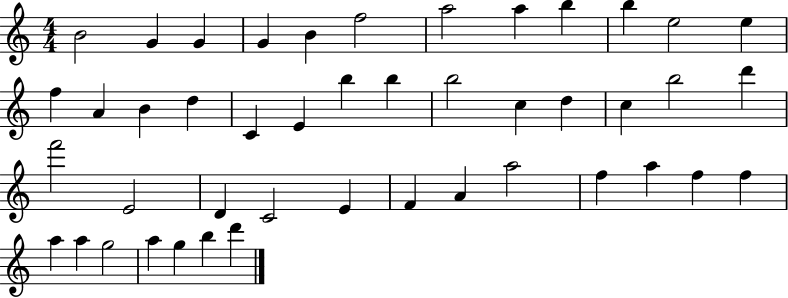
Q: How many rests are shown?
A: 0